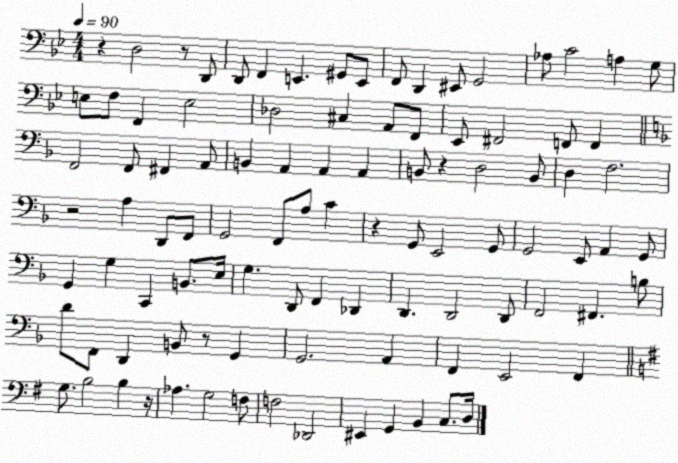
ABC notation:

X:1
T:
M:4/4
L:1/8
Q:1/4=90
K:Bb clef=bass
z2 D,4 z D,, | D,, F,,2 =E,,3 ^G,, =E,, | F,, D,,2 ^E,, G,,4 | _A, C4 =A,2 G, |
=E, F, F,,2 =E,4 | _D,4 ^C,2 A,, F,, | E,, ^F,,4 =F,, =F,,2 ||
K:F clef=bass
F,,4 F,, ^F,,2 A,, | =B,,2 A,,2 A,,2 A,,2 | =B,, z2 D,4 =B,, | D,2 F,6 |
z4 A,2 D,, F,, | G,,4 F,, A, C2 | z2 G,, E,,4 G,, | G,,4 E,, A,,2 G,, |
G,,2 G,2 C,,2 =B,,3/2 E,/2 | G,3 D,, F,,2 _D,,2 | D,,3 D,,4 D,, | F,,4 ^F,,3 =B, |
D F,, D,,2 =B,, z G,,2 | G,,6 A,,2 | F,,2 E,,4 F,,2 ||
K:Em clef=bass
G,3/2 B,4 B,2 z/2 | _A,3 G,4 =F, | =F,4 _D,,4 | ^E,,2 G,,2 B,,2 C,3/2 D,/2 |]